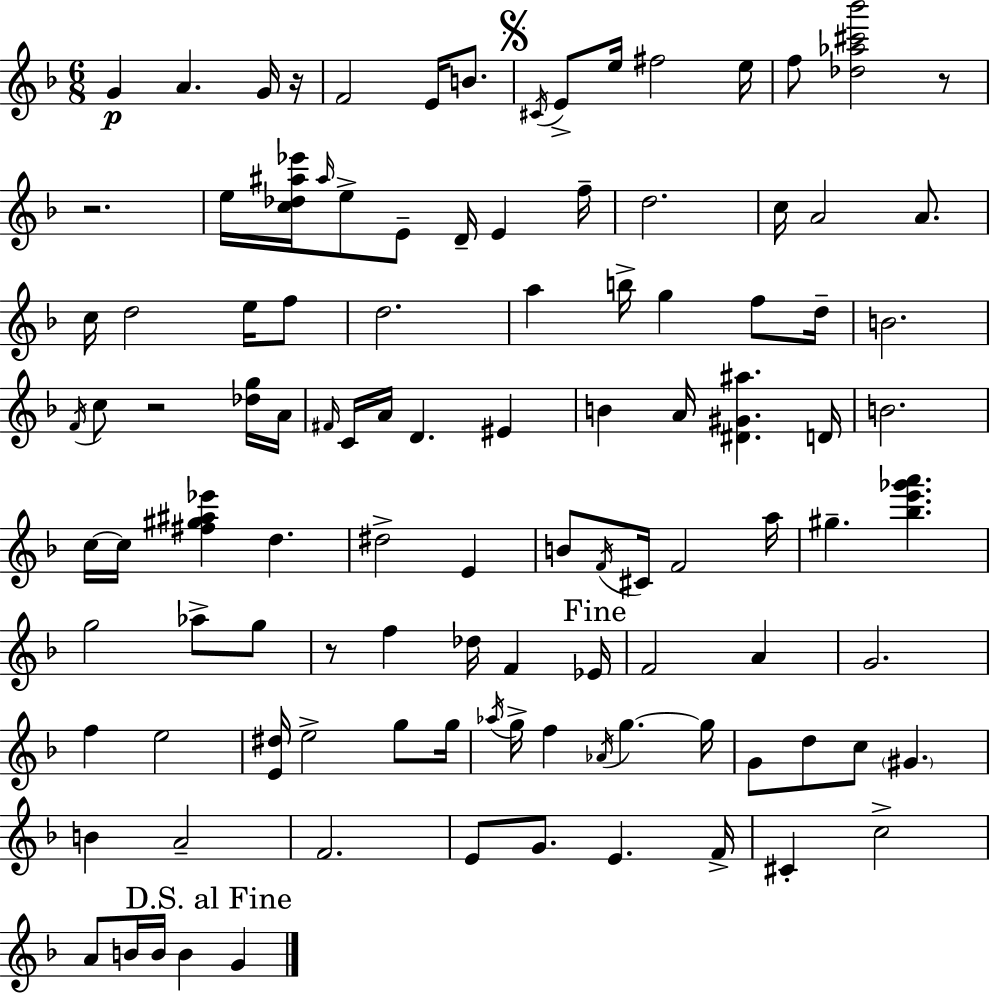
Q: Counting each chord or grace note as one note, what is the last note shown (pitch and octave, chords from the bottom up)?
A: G4